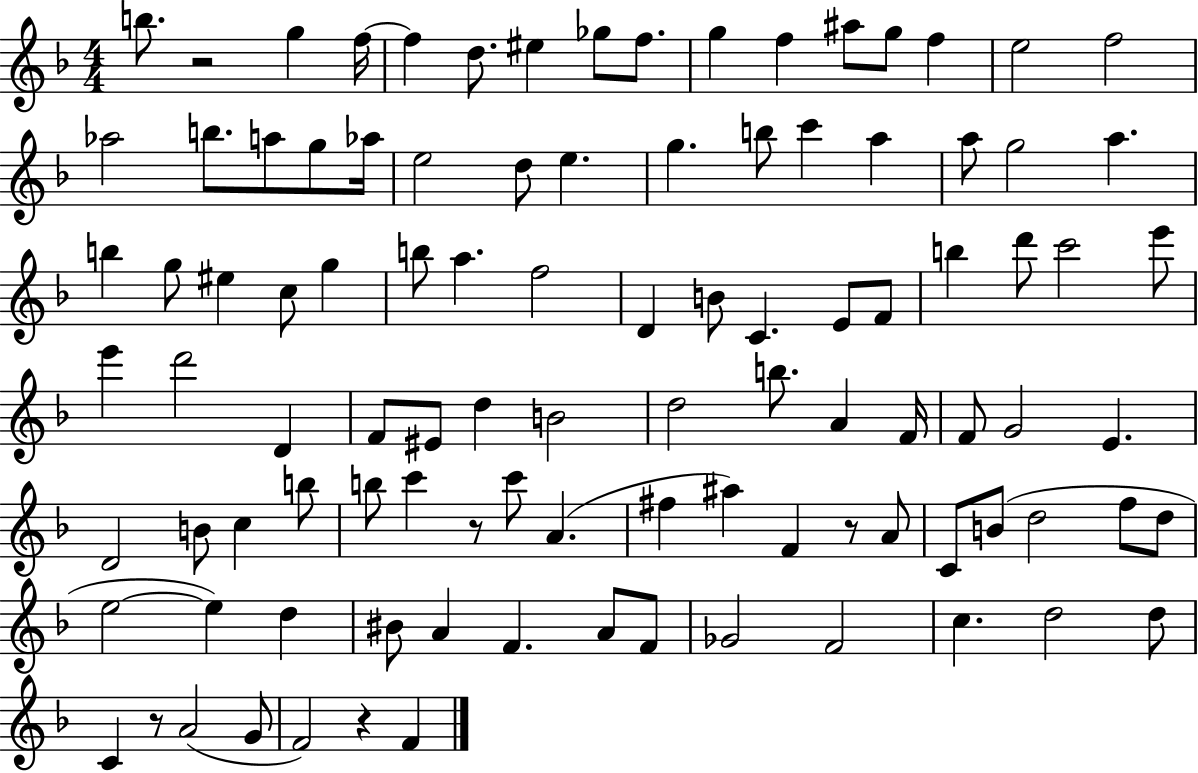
{
  \clef treble
  \numericTimeSignature
  \time 4/4
  \key f \major
  b''8. r2 g''4 f''16~ | f''4 d''8. eis''4 ges''8 f''8. | g''4 f''4 ais''8 g''8 f''4 | e''2 f''2 | \break aes''2 b''8. a''8 g''8 aes''16 | e''2 d''8 e''4. | g''4. b''8 c'''4 a''4 | a''8 g''2 a''4. | \break b''4 g''8 eis''4 c''8 g''4 | b''8 a''4. f''2 | d'4 b'8 c'4. e'8 f'8 | b''4 d'''8 c'''2 e'''8 | \break e'''4 d'''2 d'4 | f'8 eis'8 d''4 b'2 | d''2 b''8. a'4 f'16 | f'8 g'2 e'4. | \break d'2 b'8 c''4 b''8 | b''8 c'''4 r8 c'''8 a'4.( | fis''4 ais''4) f'4 r8 a'8 | c'8 b'8( d''2 f''8 d''8 | \break e''2~ e''4) d''4 | bis'8 a'4 f'4. a'8 f'8 | ges'2 f'2 | c''4. d''2 d''8 | \break c'4 r8 a'2( g'8 | f'2) r4 f'4 | \bar "|."
}